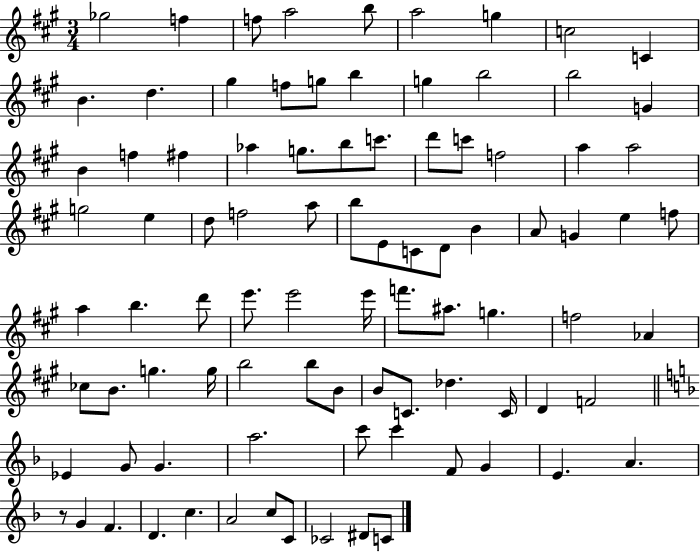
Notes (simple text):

Gb5/h F5/q F5/e A5/h B5/e A5/h G5/q C5/h C4/q B4/q. D5/q. G#5/q F5/e G5/e B5/q G5/q B5/h B5/h G4/q B4/q F5/q F#5/q Ab5/q G5/e. B5/e C6/e. D6/e C6/e F5/h A5/q A5/h G5/h E5/q D5/e F5/h A5/e B5/e E4/e C4/e D4/e B4/q A4/e G4/q E5/q F5/e A5/q B5/q. D6/e E6/e. E6/h E6/s F6/e. A#5/e. G5/q. F5/h Ab4/q Cb5/e B4/e. G5/q. G5/s B5/h B5/e B4/e B4/e C4/e. Db5/q. C4/s D4/q F4/h Eb4/q G4/e G4/q. A5/h. C6/e C6/q F4/e G4/q E4/q. A4/q. R/e G4/q F4/q. D4/q. C5/q. A4/h C5/e C4/e Cb4/h D#4/e C4/e